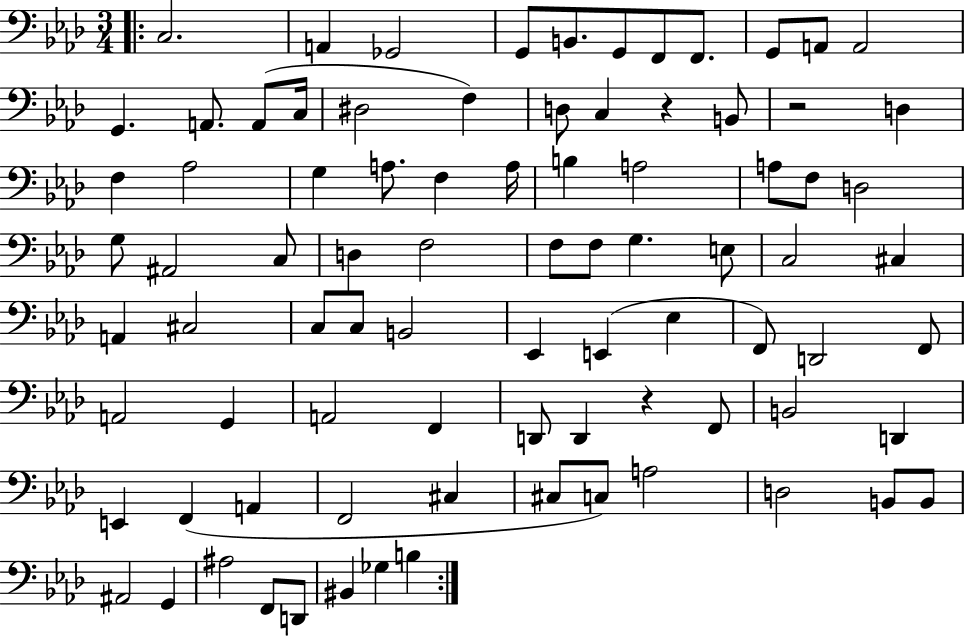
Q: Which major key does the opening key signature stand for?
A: Ab major